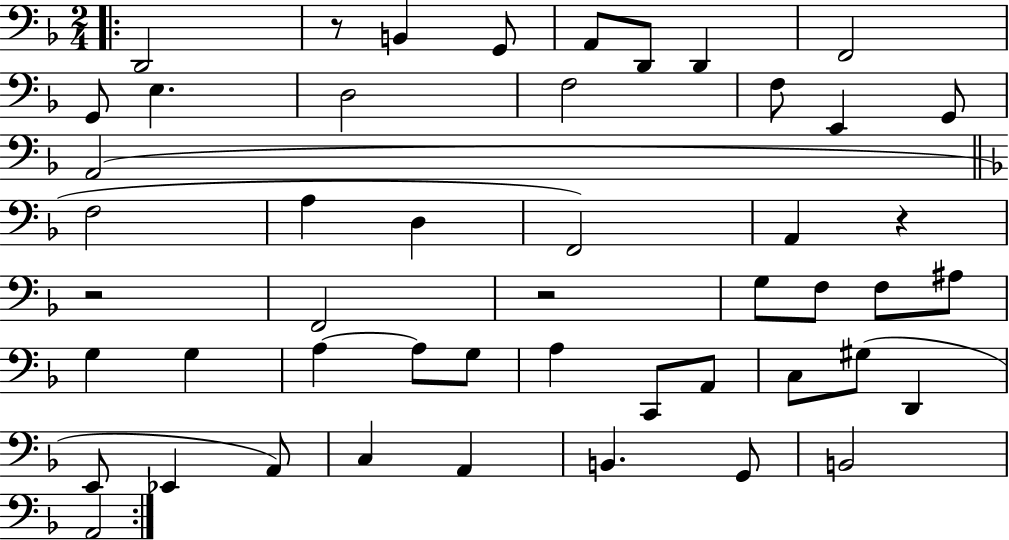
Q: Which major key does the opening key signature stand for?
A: F major